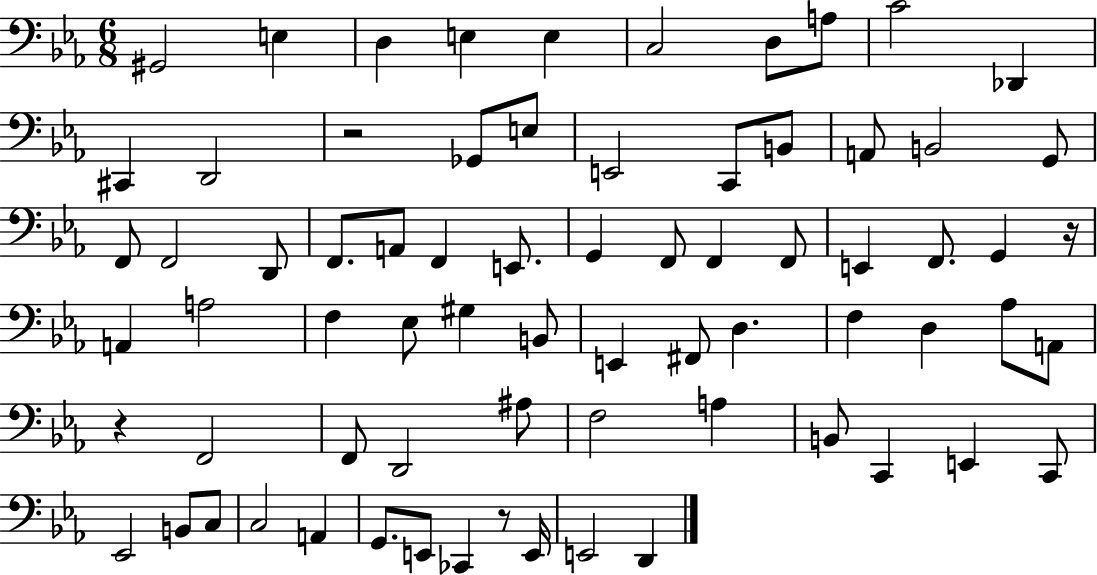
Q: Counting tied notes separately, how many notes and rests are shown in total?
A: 72